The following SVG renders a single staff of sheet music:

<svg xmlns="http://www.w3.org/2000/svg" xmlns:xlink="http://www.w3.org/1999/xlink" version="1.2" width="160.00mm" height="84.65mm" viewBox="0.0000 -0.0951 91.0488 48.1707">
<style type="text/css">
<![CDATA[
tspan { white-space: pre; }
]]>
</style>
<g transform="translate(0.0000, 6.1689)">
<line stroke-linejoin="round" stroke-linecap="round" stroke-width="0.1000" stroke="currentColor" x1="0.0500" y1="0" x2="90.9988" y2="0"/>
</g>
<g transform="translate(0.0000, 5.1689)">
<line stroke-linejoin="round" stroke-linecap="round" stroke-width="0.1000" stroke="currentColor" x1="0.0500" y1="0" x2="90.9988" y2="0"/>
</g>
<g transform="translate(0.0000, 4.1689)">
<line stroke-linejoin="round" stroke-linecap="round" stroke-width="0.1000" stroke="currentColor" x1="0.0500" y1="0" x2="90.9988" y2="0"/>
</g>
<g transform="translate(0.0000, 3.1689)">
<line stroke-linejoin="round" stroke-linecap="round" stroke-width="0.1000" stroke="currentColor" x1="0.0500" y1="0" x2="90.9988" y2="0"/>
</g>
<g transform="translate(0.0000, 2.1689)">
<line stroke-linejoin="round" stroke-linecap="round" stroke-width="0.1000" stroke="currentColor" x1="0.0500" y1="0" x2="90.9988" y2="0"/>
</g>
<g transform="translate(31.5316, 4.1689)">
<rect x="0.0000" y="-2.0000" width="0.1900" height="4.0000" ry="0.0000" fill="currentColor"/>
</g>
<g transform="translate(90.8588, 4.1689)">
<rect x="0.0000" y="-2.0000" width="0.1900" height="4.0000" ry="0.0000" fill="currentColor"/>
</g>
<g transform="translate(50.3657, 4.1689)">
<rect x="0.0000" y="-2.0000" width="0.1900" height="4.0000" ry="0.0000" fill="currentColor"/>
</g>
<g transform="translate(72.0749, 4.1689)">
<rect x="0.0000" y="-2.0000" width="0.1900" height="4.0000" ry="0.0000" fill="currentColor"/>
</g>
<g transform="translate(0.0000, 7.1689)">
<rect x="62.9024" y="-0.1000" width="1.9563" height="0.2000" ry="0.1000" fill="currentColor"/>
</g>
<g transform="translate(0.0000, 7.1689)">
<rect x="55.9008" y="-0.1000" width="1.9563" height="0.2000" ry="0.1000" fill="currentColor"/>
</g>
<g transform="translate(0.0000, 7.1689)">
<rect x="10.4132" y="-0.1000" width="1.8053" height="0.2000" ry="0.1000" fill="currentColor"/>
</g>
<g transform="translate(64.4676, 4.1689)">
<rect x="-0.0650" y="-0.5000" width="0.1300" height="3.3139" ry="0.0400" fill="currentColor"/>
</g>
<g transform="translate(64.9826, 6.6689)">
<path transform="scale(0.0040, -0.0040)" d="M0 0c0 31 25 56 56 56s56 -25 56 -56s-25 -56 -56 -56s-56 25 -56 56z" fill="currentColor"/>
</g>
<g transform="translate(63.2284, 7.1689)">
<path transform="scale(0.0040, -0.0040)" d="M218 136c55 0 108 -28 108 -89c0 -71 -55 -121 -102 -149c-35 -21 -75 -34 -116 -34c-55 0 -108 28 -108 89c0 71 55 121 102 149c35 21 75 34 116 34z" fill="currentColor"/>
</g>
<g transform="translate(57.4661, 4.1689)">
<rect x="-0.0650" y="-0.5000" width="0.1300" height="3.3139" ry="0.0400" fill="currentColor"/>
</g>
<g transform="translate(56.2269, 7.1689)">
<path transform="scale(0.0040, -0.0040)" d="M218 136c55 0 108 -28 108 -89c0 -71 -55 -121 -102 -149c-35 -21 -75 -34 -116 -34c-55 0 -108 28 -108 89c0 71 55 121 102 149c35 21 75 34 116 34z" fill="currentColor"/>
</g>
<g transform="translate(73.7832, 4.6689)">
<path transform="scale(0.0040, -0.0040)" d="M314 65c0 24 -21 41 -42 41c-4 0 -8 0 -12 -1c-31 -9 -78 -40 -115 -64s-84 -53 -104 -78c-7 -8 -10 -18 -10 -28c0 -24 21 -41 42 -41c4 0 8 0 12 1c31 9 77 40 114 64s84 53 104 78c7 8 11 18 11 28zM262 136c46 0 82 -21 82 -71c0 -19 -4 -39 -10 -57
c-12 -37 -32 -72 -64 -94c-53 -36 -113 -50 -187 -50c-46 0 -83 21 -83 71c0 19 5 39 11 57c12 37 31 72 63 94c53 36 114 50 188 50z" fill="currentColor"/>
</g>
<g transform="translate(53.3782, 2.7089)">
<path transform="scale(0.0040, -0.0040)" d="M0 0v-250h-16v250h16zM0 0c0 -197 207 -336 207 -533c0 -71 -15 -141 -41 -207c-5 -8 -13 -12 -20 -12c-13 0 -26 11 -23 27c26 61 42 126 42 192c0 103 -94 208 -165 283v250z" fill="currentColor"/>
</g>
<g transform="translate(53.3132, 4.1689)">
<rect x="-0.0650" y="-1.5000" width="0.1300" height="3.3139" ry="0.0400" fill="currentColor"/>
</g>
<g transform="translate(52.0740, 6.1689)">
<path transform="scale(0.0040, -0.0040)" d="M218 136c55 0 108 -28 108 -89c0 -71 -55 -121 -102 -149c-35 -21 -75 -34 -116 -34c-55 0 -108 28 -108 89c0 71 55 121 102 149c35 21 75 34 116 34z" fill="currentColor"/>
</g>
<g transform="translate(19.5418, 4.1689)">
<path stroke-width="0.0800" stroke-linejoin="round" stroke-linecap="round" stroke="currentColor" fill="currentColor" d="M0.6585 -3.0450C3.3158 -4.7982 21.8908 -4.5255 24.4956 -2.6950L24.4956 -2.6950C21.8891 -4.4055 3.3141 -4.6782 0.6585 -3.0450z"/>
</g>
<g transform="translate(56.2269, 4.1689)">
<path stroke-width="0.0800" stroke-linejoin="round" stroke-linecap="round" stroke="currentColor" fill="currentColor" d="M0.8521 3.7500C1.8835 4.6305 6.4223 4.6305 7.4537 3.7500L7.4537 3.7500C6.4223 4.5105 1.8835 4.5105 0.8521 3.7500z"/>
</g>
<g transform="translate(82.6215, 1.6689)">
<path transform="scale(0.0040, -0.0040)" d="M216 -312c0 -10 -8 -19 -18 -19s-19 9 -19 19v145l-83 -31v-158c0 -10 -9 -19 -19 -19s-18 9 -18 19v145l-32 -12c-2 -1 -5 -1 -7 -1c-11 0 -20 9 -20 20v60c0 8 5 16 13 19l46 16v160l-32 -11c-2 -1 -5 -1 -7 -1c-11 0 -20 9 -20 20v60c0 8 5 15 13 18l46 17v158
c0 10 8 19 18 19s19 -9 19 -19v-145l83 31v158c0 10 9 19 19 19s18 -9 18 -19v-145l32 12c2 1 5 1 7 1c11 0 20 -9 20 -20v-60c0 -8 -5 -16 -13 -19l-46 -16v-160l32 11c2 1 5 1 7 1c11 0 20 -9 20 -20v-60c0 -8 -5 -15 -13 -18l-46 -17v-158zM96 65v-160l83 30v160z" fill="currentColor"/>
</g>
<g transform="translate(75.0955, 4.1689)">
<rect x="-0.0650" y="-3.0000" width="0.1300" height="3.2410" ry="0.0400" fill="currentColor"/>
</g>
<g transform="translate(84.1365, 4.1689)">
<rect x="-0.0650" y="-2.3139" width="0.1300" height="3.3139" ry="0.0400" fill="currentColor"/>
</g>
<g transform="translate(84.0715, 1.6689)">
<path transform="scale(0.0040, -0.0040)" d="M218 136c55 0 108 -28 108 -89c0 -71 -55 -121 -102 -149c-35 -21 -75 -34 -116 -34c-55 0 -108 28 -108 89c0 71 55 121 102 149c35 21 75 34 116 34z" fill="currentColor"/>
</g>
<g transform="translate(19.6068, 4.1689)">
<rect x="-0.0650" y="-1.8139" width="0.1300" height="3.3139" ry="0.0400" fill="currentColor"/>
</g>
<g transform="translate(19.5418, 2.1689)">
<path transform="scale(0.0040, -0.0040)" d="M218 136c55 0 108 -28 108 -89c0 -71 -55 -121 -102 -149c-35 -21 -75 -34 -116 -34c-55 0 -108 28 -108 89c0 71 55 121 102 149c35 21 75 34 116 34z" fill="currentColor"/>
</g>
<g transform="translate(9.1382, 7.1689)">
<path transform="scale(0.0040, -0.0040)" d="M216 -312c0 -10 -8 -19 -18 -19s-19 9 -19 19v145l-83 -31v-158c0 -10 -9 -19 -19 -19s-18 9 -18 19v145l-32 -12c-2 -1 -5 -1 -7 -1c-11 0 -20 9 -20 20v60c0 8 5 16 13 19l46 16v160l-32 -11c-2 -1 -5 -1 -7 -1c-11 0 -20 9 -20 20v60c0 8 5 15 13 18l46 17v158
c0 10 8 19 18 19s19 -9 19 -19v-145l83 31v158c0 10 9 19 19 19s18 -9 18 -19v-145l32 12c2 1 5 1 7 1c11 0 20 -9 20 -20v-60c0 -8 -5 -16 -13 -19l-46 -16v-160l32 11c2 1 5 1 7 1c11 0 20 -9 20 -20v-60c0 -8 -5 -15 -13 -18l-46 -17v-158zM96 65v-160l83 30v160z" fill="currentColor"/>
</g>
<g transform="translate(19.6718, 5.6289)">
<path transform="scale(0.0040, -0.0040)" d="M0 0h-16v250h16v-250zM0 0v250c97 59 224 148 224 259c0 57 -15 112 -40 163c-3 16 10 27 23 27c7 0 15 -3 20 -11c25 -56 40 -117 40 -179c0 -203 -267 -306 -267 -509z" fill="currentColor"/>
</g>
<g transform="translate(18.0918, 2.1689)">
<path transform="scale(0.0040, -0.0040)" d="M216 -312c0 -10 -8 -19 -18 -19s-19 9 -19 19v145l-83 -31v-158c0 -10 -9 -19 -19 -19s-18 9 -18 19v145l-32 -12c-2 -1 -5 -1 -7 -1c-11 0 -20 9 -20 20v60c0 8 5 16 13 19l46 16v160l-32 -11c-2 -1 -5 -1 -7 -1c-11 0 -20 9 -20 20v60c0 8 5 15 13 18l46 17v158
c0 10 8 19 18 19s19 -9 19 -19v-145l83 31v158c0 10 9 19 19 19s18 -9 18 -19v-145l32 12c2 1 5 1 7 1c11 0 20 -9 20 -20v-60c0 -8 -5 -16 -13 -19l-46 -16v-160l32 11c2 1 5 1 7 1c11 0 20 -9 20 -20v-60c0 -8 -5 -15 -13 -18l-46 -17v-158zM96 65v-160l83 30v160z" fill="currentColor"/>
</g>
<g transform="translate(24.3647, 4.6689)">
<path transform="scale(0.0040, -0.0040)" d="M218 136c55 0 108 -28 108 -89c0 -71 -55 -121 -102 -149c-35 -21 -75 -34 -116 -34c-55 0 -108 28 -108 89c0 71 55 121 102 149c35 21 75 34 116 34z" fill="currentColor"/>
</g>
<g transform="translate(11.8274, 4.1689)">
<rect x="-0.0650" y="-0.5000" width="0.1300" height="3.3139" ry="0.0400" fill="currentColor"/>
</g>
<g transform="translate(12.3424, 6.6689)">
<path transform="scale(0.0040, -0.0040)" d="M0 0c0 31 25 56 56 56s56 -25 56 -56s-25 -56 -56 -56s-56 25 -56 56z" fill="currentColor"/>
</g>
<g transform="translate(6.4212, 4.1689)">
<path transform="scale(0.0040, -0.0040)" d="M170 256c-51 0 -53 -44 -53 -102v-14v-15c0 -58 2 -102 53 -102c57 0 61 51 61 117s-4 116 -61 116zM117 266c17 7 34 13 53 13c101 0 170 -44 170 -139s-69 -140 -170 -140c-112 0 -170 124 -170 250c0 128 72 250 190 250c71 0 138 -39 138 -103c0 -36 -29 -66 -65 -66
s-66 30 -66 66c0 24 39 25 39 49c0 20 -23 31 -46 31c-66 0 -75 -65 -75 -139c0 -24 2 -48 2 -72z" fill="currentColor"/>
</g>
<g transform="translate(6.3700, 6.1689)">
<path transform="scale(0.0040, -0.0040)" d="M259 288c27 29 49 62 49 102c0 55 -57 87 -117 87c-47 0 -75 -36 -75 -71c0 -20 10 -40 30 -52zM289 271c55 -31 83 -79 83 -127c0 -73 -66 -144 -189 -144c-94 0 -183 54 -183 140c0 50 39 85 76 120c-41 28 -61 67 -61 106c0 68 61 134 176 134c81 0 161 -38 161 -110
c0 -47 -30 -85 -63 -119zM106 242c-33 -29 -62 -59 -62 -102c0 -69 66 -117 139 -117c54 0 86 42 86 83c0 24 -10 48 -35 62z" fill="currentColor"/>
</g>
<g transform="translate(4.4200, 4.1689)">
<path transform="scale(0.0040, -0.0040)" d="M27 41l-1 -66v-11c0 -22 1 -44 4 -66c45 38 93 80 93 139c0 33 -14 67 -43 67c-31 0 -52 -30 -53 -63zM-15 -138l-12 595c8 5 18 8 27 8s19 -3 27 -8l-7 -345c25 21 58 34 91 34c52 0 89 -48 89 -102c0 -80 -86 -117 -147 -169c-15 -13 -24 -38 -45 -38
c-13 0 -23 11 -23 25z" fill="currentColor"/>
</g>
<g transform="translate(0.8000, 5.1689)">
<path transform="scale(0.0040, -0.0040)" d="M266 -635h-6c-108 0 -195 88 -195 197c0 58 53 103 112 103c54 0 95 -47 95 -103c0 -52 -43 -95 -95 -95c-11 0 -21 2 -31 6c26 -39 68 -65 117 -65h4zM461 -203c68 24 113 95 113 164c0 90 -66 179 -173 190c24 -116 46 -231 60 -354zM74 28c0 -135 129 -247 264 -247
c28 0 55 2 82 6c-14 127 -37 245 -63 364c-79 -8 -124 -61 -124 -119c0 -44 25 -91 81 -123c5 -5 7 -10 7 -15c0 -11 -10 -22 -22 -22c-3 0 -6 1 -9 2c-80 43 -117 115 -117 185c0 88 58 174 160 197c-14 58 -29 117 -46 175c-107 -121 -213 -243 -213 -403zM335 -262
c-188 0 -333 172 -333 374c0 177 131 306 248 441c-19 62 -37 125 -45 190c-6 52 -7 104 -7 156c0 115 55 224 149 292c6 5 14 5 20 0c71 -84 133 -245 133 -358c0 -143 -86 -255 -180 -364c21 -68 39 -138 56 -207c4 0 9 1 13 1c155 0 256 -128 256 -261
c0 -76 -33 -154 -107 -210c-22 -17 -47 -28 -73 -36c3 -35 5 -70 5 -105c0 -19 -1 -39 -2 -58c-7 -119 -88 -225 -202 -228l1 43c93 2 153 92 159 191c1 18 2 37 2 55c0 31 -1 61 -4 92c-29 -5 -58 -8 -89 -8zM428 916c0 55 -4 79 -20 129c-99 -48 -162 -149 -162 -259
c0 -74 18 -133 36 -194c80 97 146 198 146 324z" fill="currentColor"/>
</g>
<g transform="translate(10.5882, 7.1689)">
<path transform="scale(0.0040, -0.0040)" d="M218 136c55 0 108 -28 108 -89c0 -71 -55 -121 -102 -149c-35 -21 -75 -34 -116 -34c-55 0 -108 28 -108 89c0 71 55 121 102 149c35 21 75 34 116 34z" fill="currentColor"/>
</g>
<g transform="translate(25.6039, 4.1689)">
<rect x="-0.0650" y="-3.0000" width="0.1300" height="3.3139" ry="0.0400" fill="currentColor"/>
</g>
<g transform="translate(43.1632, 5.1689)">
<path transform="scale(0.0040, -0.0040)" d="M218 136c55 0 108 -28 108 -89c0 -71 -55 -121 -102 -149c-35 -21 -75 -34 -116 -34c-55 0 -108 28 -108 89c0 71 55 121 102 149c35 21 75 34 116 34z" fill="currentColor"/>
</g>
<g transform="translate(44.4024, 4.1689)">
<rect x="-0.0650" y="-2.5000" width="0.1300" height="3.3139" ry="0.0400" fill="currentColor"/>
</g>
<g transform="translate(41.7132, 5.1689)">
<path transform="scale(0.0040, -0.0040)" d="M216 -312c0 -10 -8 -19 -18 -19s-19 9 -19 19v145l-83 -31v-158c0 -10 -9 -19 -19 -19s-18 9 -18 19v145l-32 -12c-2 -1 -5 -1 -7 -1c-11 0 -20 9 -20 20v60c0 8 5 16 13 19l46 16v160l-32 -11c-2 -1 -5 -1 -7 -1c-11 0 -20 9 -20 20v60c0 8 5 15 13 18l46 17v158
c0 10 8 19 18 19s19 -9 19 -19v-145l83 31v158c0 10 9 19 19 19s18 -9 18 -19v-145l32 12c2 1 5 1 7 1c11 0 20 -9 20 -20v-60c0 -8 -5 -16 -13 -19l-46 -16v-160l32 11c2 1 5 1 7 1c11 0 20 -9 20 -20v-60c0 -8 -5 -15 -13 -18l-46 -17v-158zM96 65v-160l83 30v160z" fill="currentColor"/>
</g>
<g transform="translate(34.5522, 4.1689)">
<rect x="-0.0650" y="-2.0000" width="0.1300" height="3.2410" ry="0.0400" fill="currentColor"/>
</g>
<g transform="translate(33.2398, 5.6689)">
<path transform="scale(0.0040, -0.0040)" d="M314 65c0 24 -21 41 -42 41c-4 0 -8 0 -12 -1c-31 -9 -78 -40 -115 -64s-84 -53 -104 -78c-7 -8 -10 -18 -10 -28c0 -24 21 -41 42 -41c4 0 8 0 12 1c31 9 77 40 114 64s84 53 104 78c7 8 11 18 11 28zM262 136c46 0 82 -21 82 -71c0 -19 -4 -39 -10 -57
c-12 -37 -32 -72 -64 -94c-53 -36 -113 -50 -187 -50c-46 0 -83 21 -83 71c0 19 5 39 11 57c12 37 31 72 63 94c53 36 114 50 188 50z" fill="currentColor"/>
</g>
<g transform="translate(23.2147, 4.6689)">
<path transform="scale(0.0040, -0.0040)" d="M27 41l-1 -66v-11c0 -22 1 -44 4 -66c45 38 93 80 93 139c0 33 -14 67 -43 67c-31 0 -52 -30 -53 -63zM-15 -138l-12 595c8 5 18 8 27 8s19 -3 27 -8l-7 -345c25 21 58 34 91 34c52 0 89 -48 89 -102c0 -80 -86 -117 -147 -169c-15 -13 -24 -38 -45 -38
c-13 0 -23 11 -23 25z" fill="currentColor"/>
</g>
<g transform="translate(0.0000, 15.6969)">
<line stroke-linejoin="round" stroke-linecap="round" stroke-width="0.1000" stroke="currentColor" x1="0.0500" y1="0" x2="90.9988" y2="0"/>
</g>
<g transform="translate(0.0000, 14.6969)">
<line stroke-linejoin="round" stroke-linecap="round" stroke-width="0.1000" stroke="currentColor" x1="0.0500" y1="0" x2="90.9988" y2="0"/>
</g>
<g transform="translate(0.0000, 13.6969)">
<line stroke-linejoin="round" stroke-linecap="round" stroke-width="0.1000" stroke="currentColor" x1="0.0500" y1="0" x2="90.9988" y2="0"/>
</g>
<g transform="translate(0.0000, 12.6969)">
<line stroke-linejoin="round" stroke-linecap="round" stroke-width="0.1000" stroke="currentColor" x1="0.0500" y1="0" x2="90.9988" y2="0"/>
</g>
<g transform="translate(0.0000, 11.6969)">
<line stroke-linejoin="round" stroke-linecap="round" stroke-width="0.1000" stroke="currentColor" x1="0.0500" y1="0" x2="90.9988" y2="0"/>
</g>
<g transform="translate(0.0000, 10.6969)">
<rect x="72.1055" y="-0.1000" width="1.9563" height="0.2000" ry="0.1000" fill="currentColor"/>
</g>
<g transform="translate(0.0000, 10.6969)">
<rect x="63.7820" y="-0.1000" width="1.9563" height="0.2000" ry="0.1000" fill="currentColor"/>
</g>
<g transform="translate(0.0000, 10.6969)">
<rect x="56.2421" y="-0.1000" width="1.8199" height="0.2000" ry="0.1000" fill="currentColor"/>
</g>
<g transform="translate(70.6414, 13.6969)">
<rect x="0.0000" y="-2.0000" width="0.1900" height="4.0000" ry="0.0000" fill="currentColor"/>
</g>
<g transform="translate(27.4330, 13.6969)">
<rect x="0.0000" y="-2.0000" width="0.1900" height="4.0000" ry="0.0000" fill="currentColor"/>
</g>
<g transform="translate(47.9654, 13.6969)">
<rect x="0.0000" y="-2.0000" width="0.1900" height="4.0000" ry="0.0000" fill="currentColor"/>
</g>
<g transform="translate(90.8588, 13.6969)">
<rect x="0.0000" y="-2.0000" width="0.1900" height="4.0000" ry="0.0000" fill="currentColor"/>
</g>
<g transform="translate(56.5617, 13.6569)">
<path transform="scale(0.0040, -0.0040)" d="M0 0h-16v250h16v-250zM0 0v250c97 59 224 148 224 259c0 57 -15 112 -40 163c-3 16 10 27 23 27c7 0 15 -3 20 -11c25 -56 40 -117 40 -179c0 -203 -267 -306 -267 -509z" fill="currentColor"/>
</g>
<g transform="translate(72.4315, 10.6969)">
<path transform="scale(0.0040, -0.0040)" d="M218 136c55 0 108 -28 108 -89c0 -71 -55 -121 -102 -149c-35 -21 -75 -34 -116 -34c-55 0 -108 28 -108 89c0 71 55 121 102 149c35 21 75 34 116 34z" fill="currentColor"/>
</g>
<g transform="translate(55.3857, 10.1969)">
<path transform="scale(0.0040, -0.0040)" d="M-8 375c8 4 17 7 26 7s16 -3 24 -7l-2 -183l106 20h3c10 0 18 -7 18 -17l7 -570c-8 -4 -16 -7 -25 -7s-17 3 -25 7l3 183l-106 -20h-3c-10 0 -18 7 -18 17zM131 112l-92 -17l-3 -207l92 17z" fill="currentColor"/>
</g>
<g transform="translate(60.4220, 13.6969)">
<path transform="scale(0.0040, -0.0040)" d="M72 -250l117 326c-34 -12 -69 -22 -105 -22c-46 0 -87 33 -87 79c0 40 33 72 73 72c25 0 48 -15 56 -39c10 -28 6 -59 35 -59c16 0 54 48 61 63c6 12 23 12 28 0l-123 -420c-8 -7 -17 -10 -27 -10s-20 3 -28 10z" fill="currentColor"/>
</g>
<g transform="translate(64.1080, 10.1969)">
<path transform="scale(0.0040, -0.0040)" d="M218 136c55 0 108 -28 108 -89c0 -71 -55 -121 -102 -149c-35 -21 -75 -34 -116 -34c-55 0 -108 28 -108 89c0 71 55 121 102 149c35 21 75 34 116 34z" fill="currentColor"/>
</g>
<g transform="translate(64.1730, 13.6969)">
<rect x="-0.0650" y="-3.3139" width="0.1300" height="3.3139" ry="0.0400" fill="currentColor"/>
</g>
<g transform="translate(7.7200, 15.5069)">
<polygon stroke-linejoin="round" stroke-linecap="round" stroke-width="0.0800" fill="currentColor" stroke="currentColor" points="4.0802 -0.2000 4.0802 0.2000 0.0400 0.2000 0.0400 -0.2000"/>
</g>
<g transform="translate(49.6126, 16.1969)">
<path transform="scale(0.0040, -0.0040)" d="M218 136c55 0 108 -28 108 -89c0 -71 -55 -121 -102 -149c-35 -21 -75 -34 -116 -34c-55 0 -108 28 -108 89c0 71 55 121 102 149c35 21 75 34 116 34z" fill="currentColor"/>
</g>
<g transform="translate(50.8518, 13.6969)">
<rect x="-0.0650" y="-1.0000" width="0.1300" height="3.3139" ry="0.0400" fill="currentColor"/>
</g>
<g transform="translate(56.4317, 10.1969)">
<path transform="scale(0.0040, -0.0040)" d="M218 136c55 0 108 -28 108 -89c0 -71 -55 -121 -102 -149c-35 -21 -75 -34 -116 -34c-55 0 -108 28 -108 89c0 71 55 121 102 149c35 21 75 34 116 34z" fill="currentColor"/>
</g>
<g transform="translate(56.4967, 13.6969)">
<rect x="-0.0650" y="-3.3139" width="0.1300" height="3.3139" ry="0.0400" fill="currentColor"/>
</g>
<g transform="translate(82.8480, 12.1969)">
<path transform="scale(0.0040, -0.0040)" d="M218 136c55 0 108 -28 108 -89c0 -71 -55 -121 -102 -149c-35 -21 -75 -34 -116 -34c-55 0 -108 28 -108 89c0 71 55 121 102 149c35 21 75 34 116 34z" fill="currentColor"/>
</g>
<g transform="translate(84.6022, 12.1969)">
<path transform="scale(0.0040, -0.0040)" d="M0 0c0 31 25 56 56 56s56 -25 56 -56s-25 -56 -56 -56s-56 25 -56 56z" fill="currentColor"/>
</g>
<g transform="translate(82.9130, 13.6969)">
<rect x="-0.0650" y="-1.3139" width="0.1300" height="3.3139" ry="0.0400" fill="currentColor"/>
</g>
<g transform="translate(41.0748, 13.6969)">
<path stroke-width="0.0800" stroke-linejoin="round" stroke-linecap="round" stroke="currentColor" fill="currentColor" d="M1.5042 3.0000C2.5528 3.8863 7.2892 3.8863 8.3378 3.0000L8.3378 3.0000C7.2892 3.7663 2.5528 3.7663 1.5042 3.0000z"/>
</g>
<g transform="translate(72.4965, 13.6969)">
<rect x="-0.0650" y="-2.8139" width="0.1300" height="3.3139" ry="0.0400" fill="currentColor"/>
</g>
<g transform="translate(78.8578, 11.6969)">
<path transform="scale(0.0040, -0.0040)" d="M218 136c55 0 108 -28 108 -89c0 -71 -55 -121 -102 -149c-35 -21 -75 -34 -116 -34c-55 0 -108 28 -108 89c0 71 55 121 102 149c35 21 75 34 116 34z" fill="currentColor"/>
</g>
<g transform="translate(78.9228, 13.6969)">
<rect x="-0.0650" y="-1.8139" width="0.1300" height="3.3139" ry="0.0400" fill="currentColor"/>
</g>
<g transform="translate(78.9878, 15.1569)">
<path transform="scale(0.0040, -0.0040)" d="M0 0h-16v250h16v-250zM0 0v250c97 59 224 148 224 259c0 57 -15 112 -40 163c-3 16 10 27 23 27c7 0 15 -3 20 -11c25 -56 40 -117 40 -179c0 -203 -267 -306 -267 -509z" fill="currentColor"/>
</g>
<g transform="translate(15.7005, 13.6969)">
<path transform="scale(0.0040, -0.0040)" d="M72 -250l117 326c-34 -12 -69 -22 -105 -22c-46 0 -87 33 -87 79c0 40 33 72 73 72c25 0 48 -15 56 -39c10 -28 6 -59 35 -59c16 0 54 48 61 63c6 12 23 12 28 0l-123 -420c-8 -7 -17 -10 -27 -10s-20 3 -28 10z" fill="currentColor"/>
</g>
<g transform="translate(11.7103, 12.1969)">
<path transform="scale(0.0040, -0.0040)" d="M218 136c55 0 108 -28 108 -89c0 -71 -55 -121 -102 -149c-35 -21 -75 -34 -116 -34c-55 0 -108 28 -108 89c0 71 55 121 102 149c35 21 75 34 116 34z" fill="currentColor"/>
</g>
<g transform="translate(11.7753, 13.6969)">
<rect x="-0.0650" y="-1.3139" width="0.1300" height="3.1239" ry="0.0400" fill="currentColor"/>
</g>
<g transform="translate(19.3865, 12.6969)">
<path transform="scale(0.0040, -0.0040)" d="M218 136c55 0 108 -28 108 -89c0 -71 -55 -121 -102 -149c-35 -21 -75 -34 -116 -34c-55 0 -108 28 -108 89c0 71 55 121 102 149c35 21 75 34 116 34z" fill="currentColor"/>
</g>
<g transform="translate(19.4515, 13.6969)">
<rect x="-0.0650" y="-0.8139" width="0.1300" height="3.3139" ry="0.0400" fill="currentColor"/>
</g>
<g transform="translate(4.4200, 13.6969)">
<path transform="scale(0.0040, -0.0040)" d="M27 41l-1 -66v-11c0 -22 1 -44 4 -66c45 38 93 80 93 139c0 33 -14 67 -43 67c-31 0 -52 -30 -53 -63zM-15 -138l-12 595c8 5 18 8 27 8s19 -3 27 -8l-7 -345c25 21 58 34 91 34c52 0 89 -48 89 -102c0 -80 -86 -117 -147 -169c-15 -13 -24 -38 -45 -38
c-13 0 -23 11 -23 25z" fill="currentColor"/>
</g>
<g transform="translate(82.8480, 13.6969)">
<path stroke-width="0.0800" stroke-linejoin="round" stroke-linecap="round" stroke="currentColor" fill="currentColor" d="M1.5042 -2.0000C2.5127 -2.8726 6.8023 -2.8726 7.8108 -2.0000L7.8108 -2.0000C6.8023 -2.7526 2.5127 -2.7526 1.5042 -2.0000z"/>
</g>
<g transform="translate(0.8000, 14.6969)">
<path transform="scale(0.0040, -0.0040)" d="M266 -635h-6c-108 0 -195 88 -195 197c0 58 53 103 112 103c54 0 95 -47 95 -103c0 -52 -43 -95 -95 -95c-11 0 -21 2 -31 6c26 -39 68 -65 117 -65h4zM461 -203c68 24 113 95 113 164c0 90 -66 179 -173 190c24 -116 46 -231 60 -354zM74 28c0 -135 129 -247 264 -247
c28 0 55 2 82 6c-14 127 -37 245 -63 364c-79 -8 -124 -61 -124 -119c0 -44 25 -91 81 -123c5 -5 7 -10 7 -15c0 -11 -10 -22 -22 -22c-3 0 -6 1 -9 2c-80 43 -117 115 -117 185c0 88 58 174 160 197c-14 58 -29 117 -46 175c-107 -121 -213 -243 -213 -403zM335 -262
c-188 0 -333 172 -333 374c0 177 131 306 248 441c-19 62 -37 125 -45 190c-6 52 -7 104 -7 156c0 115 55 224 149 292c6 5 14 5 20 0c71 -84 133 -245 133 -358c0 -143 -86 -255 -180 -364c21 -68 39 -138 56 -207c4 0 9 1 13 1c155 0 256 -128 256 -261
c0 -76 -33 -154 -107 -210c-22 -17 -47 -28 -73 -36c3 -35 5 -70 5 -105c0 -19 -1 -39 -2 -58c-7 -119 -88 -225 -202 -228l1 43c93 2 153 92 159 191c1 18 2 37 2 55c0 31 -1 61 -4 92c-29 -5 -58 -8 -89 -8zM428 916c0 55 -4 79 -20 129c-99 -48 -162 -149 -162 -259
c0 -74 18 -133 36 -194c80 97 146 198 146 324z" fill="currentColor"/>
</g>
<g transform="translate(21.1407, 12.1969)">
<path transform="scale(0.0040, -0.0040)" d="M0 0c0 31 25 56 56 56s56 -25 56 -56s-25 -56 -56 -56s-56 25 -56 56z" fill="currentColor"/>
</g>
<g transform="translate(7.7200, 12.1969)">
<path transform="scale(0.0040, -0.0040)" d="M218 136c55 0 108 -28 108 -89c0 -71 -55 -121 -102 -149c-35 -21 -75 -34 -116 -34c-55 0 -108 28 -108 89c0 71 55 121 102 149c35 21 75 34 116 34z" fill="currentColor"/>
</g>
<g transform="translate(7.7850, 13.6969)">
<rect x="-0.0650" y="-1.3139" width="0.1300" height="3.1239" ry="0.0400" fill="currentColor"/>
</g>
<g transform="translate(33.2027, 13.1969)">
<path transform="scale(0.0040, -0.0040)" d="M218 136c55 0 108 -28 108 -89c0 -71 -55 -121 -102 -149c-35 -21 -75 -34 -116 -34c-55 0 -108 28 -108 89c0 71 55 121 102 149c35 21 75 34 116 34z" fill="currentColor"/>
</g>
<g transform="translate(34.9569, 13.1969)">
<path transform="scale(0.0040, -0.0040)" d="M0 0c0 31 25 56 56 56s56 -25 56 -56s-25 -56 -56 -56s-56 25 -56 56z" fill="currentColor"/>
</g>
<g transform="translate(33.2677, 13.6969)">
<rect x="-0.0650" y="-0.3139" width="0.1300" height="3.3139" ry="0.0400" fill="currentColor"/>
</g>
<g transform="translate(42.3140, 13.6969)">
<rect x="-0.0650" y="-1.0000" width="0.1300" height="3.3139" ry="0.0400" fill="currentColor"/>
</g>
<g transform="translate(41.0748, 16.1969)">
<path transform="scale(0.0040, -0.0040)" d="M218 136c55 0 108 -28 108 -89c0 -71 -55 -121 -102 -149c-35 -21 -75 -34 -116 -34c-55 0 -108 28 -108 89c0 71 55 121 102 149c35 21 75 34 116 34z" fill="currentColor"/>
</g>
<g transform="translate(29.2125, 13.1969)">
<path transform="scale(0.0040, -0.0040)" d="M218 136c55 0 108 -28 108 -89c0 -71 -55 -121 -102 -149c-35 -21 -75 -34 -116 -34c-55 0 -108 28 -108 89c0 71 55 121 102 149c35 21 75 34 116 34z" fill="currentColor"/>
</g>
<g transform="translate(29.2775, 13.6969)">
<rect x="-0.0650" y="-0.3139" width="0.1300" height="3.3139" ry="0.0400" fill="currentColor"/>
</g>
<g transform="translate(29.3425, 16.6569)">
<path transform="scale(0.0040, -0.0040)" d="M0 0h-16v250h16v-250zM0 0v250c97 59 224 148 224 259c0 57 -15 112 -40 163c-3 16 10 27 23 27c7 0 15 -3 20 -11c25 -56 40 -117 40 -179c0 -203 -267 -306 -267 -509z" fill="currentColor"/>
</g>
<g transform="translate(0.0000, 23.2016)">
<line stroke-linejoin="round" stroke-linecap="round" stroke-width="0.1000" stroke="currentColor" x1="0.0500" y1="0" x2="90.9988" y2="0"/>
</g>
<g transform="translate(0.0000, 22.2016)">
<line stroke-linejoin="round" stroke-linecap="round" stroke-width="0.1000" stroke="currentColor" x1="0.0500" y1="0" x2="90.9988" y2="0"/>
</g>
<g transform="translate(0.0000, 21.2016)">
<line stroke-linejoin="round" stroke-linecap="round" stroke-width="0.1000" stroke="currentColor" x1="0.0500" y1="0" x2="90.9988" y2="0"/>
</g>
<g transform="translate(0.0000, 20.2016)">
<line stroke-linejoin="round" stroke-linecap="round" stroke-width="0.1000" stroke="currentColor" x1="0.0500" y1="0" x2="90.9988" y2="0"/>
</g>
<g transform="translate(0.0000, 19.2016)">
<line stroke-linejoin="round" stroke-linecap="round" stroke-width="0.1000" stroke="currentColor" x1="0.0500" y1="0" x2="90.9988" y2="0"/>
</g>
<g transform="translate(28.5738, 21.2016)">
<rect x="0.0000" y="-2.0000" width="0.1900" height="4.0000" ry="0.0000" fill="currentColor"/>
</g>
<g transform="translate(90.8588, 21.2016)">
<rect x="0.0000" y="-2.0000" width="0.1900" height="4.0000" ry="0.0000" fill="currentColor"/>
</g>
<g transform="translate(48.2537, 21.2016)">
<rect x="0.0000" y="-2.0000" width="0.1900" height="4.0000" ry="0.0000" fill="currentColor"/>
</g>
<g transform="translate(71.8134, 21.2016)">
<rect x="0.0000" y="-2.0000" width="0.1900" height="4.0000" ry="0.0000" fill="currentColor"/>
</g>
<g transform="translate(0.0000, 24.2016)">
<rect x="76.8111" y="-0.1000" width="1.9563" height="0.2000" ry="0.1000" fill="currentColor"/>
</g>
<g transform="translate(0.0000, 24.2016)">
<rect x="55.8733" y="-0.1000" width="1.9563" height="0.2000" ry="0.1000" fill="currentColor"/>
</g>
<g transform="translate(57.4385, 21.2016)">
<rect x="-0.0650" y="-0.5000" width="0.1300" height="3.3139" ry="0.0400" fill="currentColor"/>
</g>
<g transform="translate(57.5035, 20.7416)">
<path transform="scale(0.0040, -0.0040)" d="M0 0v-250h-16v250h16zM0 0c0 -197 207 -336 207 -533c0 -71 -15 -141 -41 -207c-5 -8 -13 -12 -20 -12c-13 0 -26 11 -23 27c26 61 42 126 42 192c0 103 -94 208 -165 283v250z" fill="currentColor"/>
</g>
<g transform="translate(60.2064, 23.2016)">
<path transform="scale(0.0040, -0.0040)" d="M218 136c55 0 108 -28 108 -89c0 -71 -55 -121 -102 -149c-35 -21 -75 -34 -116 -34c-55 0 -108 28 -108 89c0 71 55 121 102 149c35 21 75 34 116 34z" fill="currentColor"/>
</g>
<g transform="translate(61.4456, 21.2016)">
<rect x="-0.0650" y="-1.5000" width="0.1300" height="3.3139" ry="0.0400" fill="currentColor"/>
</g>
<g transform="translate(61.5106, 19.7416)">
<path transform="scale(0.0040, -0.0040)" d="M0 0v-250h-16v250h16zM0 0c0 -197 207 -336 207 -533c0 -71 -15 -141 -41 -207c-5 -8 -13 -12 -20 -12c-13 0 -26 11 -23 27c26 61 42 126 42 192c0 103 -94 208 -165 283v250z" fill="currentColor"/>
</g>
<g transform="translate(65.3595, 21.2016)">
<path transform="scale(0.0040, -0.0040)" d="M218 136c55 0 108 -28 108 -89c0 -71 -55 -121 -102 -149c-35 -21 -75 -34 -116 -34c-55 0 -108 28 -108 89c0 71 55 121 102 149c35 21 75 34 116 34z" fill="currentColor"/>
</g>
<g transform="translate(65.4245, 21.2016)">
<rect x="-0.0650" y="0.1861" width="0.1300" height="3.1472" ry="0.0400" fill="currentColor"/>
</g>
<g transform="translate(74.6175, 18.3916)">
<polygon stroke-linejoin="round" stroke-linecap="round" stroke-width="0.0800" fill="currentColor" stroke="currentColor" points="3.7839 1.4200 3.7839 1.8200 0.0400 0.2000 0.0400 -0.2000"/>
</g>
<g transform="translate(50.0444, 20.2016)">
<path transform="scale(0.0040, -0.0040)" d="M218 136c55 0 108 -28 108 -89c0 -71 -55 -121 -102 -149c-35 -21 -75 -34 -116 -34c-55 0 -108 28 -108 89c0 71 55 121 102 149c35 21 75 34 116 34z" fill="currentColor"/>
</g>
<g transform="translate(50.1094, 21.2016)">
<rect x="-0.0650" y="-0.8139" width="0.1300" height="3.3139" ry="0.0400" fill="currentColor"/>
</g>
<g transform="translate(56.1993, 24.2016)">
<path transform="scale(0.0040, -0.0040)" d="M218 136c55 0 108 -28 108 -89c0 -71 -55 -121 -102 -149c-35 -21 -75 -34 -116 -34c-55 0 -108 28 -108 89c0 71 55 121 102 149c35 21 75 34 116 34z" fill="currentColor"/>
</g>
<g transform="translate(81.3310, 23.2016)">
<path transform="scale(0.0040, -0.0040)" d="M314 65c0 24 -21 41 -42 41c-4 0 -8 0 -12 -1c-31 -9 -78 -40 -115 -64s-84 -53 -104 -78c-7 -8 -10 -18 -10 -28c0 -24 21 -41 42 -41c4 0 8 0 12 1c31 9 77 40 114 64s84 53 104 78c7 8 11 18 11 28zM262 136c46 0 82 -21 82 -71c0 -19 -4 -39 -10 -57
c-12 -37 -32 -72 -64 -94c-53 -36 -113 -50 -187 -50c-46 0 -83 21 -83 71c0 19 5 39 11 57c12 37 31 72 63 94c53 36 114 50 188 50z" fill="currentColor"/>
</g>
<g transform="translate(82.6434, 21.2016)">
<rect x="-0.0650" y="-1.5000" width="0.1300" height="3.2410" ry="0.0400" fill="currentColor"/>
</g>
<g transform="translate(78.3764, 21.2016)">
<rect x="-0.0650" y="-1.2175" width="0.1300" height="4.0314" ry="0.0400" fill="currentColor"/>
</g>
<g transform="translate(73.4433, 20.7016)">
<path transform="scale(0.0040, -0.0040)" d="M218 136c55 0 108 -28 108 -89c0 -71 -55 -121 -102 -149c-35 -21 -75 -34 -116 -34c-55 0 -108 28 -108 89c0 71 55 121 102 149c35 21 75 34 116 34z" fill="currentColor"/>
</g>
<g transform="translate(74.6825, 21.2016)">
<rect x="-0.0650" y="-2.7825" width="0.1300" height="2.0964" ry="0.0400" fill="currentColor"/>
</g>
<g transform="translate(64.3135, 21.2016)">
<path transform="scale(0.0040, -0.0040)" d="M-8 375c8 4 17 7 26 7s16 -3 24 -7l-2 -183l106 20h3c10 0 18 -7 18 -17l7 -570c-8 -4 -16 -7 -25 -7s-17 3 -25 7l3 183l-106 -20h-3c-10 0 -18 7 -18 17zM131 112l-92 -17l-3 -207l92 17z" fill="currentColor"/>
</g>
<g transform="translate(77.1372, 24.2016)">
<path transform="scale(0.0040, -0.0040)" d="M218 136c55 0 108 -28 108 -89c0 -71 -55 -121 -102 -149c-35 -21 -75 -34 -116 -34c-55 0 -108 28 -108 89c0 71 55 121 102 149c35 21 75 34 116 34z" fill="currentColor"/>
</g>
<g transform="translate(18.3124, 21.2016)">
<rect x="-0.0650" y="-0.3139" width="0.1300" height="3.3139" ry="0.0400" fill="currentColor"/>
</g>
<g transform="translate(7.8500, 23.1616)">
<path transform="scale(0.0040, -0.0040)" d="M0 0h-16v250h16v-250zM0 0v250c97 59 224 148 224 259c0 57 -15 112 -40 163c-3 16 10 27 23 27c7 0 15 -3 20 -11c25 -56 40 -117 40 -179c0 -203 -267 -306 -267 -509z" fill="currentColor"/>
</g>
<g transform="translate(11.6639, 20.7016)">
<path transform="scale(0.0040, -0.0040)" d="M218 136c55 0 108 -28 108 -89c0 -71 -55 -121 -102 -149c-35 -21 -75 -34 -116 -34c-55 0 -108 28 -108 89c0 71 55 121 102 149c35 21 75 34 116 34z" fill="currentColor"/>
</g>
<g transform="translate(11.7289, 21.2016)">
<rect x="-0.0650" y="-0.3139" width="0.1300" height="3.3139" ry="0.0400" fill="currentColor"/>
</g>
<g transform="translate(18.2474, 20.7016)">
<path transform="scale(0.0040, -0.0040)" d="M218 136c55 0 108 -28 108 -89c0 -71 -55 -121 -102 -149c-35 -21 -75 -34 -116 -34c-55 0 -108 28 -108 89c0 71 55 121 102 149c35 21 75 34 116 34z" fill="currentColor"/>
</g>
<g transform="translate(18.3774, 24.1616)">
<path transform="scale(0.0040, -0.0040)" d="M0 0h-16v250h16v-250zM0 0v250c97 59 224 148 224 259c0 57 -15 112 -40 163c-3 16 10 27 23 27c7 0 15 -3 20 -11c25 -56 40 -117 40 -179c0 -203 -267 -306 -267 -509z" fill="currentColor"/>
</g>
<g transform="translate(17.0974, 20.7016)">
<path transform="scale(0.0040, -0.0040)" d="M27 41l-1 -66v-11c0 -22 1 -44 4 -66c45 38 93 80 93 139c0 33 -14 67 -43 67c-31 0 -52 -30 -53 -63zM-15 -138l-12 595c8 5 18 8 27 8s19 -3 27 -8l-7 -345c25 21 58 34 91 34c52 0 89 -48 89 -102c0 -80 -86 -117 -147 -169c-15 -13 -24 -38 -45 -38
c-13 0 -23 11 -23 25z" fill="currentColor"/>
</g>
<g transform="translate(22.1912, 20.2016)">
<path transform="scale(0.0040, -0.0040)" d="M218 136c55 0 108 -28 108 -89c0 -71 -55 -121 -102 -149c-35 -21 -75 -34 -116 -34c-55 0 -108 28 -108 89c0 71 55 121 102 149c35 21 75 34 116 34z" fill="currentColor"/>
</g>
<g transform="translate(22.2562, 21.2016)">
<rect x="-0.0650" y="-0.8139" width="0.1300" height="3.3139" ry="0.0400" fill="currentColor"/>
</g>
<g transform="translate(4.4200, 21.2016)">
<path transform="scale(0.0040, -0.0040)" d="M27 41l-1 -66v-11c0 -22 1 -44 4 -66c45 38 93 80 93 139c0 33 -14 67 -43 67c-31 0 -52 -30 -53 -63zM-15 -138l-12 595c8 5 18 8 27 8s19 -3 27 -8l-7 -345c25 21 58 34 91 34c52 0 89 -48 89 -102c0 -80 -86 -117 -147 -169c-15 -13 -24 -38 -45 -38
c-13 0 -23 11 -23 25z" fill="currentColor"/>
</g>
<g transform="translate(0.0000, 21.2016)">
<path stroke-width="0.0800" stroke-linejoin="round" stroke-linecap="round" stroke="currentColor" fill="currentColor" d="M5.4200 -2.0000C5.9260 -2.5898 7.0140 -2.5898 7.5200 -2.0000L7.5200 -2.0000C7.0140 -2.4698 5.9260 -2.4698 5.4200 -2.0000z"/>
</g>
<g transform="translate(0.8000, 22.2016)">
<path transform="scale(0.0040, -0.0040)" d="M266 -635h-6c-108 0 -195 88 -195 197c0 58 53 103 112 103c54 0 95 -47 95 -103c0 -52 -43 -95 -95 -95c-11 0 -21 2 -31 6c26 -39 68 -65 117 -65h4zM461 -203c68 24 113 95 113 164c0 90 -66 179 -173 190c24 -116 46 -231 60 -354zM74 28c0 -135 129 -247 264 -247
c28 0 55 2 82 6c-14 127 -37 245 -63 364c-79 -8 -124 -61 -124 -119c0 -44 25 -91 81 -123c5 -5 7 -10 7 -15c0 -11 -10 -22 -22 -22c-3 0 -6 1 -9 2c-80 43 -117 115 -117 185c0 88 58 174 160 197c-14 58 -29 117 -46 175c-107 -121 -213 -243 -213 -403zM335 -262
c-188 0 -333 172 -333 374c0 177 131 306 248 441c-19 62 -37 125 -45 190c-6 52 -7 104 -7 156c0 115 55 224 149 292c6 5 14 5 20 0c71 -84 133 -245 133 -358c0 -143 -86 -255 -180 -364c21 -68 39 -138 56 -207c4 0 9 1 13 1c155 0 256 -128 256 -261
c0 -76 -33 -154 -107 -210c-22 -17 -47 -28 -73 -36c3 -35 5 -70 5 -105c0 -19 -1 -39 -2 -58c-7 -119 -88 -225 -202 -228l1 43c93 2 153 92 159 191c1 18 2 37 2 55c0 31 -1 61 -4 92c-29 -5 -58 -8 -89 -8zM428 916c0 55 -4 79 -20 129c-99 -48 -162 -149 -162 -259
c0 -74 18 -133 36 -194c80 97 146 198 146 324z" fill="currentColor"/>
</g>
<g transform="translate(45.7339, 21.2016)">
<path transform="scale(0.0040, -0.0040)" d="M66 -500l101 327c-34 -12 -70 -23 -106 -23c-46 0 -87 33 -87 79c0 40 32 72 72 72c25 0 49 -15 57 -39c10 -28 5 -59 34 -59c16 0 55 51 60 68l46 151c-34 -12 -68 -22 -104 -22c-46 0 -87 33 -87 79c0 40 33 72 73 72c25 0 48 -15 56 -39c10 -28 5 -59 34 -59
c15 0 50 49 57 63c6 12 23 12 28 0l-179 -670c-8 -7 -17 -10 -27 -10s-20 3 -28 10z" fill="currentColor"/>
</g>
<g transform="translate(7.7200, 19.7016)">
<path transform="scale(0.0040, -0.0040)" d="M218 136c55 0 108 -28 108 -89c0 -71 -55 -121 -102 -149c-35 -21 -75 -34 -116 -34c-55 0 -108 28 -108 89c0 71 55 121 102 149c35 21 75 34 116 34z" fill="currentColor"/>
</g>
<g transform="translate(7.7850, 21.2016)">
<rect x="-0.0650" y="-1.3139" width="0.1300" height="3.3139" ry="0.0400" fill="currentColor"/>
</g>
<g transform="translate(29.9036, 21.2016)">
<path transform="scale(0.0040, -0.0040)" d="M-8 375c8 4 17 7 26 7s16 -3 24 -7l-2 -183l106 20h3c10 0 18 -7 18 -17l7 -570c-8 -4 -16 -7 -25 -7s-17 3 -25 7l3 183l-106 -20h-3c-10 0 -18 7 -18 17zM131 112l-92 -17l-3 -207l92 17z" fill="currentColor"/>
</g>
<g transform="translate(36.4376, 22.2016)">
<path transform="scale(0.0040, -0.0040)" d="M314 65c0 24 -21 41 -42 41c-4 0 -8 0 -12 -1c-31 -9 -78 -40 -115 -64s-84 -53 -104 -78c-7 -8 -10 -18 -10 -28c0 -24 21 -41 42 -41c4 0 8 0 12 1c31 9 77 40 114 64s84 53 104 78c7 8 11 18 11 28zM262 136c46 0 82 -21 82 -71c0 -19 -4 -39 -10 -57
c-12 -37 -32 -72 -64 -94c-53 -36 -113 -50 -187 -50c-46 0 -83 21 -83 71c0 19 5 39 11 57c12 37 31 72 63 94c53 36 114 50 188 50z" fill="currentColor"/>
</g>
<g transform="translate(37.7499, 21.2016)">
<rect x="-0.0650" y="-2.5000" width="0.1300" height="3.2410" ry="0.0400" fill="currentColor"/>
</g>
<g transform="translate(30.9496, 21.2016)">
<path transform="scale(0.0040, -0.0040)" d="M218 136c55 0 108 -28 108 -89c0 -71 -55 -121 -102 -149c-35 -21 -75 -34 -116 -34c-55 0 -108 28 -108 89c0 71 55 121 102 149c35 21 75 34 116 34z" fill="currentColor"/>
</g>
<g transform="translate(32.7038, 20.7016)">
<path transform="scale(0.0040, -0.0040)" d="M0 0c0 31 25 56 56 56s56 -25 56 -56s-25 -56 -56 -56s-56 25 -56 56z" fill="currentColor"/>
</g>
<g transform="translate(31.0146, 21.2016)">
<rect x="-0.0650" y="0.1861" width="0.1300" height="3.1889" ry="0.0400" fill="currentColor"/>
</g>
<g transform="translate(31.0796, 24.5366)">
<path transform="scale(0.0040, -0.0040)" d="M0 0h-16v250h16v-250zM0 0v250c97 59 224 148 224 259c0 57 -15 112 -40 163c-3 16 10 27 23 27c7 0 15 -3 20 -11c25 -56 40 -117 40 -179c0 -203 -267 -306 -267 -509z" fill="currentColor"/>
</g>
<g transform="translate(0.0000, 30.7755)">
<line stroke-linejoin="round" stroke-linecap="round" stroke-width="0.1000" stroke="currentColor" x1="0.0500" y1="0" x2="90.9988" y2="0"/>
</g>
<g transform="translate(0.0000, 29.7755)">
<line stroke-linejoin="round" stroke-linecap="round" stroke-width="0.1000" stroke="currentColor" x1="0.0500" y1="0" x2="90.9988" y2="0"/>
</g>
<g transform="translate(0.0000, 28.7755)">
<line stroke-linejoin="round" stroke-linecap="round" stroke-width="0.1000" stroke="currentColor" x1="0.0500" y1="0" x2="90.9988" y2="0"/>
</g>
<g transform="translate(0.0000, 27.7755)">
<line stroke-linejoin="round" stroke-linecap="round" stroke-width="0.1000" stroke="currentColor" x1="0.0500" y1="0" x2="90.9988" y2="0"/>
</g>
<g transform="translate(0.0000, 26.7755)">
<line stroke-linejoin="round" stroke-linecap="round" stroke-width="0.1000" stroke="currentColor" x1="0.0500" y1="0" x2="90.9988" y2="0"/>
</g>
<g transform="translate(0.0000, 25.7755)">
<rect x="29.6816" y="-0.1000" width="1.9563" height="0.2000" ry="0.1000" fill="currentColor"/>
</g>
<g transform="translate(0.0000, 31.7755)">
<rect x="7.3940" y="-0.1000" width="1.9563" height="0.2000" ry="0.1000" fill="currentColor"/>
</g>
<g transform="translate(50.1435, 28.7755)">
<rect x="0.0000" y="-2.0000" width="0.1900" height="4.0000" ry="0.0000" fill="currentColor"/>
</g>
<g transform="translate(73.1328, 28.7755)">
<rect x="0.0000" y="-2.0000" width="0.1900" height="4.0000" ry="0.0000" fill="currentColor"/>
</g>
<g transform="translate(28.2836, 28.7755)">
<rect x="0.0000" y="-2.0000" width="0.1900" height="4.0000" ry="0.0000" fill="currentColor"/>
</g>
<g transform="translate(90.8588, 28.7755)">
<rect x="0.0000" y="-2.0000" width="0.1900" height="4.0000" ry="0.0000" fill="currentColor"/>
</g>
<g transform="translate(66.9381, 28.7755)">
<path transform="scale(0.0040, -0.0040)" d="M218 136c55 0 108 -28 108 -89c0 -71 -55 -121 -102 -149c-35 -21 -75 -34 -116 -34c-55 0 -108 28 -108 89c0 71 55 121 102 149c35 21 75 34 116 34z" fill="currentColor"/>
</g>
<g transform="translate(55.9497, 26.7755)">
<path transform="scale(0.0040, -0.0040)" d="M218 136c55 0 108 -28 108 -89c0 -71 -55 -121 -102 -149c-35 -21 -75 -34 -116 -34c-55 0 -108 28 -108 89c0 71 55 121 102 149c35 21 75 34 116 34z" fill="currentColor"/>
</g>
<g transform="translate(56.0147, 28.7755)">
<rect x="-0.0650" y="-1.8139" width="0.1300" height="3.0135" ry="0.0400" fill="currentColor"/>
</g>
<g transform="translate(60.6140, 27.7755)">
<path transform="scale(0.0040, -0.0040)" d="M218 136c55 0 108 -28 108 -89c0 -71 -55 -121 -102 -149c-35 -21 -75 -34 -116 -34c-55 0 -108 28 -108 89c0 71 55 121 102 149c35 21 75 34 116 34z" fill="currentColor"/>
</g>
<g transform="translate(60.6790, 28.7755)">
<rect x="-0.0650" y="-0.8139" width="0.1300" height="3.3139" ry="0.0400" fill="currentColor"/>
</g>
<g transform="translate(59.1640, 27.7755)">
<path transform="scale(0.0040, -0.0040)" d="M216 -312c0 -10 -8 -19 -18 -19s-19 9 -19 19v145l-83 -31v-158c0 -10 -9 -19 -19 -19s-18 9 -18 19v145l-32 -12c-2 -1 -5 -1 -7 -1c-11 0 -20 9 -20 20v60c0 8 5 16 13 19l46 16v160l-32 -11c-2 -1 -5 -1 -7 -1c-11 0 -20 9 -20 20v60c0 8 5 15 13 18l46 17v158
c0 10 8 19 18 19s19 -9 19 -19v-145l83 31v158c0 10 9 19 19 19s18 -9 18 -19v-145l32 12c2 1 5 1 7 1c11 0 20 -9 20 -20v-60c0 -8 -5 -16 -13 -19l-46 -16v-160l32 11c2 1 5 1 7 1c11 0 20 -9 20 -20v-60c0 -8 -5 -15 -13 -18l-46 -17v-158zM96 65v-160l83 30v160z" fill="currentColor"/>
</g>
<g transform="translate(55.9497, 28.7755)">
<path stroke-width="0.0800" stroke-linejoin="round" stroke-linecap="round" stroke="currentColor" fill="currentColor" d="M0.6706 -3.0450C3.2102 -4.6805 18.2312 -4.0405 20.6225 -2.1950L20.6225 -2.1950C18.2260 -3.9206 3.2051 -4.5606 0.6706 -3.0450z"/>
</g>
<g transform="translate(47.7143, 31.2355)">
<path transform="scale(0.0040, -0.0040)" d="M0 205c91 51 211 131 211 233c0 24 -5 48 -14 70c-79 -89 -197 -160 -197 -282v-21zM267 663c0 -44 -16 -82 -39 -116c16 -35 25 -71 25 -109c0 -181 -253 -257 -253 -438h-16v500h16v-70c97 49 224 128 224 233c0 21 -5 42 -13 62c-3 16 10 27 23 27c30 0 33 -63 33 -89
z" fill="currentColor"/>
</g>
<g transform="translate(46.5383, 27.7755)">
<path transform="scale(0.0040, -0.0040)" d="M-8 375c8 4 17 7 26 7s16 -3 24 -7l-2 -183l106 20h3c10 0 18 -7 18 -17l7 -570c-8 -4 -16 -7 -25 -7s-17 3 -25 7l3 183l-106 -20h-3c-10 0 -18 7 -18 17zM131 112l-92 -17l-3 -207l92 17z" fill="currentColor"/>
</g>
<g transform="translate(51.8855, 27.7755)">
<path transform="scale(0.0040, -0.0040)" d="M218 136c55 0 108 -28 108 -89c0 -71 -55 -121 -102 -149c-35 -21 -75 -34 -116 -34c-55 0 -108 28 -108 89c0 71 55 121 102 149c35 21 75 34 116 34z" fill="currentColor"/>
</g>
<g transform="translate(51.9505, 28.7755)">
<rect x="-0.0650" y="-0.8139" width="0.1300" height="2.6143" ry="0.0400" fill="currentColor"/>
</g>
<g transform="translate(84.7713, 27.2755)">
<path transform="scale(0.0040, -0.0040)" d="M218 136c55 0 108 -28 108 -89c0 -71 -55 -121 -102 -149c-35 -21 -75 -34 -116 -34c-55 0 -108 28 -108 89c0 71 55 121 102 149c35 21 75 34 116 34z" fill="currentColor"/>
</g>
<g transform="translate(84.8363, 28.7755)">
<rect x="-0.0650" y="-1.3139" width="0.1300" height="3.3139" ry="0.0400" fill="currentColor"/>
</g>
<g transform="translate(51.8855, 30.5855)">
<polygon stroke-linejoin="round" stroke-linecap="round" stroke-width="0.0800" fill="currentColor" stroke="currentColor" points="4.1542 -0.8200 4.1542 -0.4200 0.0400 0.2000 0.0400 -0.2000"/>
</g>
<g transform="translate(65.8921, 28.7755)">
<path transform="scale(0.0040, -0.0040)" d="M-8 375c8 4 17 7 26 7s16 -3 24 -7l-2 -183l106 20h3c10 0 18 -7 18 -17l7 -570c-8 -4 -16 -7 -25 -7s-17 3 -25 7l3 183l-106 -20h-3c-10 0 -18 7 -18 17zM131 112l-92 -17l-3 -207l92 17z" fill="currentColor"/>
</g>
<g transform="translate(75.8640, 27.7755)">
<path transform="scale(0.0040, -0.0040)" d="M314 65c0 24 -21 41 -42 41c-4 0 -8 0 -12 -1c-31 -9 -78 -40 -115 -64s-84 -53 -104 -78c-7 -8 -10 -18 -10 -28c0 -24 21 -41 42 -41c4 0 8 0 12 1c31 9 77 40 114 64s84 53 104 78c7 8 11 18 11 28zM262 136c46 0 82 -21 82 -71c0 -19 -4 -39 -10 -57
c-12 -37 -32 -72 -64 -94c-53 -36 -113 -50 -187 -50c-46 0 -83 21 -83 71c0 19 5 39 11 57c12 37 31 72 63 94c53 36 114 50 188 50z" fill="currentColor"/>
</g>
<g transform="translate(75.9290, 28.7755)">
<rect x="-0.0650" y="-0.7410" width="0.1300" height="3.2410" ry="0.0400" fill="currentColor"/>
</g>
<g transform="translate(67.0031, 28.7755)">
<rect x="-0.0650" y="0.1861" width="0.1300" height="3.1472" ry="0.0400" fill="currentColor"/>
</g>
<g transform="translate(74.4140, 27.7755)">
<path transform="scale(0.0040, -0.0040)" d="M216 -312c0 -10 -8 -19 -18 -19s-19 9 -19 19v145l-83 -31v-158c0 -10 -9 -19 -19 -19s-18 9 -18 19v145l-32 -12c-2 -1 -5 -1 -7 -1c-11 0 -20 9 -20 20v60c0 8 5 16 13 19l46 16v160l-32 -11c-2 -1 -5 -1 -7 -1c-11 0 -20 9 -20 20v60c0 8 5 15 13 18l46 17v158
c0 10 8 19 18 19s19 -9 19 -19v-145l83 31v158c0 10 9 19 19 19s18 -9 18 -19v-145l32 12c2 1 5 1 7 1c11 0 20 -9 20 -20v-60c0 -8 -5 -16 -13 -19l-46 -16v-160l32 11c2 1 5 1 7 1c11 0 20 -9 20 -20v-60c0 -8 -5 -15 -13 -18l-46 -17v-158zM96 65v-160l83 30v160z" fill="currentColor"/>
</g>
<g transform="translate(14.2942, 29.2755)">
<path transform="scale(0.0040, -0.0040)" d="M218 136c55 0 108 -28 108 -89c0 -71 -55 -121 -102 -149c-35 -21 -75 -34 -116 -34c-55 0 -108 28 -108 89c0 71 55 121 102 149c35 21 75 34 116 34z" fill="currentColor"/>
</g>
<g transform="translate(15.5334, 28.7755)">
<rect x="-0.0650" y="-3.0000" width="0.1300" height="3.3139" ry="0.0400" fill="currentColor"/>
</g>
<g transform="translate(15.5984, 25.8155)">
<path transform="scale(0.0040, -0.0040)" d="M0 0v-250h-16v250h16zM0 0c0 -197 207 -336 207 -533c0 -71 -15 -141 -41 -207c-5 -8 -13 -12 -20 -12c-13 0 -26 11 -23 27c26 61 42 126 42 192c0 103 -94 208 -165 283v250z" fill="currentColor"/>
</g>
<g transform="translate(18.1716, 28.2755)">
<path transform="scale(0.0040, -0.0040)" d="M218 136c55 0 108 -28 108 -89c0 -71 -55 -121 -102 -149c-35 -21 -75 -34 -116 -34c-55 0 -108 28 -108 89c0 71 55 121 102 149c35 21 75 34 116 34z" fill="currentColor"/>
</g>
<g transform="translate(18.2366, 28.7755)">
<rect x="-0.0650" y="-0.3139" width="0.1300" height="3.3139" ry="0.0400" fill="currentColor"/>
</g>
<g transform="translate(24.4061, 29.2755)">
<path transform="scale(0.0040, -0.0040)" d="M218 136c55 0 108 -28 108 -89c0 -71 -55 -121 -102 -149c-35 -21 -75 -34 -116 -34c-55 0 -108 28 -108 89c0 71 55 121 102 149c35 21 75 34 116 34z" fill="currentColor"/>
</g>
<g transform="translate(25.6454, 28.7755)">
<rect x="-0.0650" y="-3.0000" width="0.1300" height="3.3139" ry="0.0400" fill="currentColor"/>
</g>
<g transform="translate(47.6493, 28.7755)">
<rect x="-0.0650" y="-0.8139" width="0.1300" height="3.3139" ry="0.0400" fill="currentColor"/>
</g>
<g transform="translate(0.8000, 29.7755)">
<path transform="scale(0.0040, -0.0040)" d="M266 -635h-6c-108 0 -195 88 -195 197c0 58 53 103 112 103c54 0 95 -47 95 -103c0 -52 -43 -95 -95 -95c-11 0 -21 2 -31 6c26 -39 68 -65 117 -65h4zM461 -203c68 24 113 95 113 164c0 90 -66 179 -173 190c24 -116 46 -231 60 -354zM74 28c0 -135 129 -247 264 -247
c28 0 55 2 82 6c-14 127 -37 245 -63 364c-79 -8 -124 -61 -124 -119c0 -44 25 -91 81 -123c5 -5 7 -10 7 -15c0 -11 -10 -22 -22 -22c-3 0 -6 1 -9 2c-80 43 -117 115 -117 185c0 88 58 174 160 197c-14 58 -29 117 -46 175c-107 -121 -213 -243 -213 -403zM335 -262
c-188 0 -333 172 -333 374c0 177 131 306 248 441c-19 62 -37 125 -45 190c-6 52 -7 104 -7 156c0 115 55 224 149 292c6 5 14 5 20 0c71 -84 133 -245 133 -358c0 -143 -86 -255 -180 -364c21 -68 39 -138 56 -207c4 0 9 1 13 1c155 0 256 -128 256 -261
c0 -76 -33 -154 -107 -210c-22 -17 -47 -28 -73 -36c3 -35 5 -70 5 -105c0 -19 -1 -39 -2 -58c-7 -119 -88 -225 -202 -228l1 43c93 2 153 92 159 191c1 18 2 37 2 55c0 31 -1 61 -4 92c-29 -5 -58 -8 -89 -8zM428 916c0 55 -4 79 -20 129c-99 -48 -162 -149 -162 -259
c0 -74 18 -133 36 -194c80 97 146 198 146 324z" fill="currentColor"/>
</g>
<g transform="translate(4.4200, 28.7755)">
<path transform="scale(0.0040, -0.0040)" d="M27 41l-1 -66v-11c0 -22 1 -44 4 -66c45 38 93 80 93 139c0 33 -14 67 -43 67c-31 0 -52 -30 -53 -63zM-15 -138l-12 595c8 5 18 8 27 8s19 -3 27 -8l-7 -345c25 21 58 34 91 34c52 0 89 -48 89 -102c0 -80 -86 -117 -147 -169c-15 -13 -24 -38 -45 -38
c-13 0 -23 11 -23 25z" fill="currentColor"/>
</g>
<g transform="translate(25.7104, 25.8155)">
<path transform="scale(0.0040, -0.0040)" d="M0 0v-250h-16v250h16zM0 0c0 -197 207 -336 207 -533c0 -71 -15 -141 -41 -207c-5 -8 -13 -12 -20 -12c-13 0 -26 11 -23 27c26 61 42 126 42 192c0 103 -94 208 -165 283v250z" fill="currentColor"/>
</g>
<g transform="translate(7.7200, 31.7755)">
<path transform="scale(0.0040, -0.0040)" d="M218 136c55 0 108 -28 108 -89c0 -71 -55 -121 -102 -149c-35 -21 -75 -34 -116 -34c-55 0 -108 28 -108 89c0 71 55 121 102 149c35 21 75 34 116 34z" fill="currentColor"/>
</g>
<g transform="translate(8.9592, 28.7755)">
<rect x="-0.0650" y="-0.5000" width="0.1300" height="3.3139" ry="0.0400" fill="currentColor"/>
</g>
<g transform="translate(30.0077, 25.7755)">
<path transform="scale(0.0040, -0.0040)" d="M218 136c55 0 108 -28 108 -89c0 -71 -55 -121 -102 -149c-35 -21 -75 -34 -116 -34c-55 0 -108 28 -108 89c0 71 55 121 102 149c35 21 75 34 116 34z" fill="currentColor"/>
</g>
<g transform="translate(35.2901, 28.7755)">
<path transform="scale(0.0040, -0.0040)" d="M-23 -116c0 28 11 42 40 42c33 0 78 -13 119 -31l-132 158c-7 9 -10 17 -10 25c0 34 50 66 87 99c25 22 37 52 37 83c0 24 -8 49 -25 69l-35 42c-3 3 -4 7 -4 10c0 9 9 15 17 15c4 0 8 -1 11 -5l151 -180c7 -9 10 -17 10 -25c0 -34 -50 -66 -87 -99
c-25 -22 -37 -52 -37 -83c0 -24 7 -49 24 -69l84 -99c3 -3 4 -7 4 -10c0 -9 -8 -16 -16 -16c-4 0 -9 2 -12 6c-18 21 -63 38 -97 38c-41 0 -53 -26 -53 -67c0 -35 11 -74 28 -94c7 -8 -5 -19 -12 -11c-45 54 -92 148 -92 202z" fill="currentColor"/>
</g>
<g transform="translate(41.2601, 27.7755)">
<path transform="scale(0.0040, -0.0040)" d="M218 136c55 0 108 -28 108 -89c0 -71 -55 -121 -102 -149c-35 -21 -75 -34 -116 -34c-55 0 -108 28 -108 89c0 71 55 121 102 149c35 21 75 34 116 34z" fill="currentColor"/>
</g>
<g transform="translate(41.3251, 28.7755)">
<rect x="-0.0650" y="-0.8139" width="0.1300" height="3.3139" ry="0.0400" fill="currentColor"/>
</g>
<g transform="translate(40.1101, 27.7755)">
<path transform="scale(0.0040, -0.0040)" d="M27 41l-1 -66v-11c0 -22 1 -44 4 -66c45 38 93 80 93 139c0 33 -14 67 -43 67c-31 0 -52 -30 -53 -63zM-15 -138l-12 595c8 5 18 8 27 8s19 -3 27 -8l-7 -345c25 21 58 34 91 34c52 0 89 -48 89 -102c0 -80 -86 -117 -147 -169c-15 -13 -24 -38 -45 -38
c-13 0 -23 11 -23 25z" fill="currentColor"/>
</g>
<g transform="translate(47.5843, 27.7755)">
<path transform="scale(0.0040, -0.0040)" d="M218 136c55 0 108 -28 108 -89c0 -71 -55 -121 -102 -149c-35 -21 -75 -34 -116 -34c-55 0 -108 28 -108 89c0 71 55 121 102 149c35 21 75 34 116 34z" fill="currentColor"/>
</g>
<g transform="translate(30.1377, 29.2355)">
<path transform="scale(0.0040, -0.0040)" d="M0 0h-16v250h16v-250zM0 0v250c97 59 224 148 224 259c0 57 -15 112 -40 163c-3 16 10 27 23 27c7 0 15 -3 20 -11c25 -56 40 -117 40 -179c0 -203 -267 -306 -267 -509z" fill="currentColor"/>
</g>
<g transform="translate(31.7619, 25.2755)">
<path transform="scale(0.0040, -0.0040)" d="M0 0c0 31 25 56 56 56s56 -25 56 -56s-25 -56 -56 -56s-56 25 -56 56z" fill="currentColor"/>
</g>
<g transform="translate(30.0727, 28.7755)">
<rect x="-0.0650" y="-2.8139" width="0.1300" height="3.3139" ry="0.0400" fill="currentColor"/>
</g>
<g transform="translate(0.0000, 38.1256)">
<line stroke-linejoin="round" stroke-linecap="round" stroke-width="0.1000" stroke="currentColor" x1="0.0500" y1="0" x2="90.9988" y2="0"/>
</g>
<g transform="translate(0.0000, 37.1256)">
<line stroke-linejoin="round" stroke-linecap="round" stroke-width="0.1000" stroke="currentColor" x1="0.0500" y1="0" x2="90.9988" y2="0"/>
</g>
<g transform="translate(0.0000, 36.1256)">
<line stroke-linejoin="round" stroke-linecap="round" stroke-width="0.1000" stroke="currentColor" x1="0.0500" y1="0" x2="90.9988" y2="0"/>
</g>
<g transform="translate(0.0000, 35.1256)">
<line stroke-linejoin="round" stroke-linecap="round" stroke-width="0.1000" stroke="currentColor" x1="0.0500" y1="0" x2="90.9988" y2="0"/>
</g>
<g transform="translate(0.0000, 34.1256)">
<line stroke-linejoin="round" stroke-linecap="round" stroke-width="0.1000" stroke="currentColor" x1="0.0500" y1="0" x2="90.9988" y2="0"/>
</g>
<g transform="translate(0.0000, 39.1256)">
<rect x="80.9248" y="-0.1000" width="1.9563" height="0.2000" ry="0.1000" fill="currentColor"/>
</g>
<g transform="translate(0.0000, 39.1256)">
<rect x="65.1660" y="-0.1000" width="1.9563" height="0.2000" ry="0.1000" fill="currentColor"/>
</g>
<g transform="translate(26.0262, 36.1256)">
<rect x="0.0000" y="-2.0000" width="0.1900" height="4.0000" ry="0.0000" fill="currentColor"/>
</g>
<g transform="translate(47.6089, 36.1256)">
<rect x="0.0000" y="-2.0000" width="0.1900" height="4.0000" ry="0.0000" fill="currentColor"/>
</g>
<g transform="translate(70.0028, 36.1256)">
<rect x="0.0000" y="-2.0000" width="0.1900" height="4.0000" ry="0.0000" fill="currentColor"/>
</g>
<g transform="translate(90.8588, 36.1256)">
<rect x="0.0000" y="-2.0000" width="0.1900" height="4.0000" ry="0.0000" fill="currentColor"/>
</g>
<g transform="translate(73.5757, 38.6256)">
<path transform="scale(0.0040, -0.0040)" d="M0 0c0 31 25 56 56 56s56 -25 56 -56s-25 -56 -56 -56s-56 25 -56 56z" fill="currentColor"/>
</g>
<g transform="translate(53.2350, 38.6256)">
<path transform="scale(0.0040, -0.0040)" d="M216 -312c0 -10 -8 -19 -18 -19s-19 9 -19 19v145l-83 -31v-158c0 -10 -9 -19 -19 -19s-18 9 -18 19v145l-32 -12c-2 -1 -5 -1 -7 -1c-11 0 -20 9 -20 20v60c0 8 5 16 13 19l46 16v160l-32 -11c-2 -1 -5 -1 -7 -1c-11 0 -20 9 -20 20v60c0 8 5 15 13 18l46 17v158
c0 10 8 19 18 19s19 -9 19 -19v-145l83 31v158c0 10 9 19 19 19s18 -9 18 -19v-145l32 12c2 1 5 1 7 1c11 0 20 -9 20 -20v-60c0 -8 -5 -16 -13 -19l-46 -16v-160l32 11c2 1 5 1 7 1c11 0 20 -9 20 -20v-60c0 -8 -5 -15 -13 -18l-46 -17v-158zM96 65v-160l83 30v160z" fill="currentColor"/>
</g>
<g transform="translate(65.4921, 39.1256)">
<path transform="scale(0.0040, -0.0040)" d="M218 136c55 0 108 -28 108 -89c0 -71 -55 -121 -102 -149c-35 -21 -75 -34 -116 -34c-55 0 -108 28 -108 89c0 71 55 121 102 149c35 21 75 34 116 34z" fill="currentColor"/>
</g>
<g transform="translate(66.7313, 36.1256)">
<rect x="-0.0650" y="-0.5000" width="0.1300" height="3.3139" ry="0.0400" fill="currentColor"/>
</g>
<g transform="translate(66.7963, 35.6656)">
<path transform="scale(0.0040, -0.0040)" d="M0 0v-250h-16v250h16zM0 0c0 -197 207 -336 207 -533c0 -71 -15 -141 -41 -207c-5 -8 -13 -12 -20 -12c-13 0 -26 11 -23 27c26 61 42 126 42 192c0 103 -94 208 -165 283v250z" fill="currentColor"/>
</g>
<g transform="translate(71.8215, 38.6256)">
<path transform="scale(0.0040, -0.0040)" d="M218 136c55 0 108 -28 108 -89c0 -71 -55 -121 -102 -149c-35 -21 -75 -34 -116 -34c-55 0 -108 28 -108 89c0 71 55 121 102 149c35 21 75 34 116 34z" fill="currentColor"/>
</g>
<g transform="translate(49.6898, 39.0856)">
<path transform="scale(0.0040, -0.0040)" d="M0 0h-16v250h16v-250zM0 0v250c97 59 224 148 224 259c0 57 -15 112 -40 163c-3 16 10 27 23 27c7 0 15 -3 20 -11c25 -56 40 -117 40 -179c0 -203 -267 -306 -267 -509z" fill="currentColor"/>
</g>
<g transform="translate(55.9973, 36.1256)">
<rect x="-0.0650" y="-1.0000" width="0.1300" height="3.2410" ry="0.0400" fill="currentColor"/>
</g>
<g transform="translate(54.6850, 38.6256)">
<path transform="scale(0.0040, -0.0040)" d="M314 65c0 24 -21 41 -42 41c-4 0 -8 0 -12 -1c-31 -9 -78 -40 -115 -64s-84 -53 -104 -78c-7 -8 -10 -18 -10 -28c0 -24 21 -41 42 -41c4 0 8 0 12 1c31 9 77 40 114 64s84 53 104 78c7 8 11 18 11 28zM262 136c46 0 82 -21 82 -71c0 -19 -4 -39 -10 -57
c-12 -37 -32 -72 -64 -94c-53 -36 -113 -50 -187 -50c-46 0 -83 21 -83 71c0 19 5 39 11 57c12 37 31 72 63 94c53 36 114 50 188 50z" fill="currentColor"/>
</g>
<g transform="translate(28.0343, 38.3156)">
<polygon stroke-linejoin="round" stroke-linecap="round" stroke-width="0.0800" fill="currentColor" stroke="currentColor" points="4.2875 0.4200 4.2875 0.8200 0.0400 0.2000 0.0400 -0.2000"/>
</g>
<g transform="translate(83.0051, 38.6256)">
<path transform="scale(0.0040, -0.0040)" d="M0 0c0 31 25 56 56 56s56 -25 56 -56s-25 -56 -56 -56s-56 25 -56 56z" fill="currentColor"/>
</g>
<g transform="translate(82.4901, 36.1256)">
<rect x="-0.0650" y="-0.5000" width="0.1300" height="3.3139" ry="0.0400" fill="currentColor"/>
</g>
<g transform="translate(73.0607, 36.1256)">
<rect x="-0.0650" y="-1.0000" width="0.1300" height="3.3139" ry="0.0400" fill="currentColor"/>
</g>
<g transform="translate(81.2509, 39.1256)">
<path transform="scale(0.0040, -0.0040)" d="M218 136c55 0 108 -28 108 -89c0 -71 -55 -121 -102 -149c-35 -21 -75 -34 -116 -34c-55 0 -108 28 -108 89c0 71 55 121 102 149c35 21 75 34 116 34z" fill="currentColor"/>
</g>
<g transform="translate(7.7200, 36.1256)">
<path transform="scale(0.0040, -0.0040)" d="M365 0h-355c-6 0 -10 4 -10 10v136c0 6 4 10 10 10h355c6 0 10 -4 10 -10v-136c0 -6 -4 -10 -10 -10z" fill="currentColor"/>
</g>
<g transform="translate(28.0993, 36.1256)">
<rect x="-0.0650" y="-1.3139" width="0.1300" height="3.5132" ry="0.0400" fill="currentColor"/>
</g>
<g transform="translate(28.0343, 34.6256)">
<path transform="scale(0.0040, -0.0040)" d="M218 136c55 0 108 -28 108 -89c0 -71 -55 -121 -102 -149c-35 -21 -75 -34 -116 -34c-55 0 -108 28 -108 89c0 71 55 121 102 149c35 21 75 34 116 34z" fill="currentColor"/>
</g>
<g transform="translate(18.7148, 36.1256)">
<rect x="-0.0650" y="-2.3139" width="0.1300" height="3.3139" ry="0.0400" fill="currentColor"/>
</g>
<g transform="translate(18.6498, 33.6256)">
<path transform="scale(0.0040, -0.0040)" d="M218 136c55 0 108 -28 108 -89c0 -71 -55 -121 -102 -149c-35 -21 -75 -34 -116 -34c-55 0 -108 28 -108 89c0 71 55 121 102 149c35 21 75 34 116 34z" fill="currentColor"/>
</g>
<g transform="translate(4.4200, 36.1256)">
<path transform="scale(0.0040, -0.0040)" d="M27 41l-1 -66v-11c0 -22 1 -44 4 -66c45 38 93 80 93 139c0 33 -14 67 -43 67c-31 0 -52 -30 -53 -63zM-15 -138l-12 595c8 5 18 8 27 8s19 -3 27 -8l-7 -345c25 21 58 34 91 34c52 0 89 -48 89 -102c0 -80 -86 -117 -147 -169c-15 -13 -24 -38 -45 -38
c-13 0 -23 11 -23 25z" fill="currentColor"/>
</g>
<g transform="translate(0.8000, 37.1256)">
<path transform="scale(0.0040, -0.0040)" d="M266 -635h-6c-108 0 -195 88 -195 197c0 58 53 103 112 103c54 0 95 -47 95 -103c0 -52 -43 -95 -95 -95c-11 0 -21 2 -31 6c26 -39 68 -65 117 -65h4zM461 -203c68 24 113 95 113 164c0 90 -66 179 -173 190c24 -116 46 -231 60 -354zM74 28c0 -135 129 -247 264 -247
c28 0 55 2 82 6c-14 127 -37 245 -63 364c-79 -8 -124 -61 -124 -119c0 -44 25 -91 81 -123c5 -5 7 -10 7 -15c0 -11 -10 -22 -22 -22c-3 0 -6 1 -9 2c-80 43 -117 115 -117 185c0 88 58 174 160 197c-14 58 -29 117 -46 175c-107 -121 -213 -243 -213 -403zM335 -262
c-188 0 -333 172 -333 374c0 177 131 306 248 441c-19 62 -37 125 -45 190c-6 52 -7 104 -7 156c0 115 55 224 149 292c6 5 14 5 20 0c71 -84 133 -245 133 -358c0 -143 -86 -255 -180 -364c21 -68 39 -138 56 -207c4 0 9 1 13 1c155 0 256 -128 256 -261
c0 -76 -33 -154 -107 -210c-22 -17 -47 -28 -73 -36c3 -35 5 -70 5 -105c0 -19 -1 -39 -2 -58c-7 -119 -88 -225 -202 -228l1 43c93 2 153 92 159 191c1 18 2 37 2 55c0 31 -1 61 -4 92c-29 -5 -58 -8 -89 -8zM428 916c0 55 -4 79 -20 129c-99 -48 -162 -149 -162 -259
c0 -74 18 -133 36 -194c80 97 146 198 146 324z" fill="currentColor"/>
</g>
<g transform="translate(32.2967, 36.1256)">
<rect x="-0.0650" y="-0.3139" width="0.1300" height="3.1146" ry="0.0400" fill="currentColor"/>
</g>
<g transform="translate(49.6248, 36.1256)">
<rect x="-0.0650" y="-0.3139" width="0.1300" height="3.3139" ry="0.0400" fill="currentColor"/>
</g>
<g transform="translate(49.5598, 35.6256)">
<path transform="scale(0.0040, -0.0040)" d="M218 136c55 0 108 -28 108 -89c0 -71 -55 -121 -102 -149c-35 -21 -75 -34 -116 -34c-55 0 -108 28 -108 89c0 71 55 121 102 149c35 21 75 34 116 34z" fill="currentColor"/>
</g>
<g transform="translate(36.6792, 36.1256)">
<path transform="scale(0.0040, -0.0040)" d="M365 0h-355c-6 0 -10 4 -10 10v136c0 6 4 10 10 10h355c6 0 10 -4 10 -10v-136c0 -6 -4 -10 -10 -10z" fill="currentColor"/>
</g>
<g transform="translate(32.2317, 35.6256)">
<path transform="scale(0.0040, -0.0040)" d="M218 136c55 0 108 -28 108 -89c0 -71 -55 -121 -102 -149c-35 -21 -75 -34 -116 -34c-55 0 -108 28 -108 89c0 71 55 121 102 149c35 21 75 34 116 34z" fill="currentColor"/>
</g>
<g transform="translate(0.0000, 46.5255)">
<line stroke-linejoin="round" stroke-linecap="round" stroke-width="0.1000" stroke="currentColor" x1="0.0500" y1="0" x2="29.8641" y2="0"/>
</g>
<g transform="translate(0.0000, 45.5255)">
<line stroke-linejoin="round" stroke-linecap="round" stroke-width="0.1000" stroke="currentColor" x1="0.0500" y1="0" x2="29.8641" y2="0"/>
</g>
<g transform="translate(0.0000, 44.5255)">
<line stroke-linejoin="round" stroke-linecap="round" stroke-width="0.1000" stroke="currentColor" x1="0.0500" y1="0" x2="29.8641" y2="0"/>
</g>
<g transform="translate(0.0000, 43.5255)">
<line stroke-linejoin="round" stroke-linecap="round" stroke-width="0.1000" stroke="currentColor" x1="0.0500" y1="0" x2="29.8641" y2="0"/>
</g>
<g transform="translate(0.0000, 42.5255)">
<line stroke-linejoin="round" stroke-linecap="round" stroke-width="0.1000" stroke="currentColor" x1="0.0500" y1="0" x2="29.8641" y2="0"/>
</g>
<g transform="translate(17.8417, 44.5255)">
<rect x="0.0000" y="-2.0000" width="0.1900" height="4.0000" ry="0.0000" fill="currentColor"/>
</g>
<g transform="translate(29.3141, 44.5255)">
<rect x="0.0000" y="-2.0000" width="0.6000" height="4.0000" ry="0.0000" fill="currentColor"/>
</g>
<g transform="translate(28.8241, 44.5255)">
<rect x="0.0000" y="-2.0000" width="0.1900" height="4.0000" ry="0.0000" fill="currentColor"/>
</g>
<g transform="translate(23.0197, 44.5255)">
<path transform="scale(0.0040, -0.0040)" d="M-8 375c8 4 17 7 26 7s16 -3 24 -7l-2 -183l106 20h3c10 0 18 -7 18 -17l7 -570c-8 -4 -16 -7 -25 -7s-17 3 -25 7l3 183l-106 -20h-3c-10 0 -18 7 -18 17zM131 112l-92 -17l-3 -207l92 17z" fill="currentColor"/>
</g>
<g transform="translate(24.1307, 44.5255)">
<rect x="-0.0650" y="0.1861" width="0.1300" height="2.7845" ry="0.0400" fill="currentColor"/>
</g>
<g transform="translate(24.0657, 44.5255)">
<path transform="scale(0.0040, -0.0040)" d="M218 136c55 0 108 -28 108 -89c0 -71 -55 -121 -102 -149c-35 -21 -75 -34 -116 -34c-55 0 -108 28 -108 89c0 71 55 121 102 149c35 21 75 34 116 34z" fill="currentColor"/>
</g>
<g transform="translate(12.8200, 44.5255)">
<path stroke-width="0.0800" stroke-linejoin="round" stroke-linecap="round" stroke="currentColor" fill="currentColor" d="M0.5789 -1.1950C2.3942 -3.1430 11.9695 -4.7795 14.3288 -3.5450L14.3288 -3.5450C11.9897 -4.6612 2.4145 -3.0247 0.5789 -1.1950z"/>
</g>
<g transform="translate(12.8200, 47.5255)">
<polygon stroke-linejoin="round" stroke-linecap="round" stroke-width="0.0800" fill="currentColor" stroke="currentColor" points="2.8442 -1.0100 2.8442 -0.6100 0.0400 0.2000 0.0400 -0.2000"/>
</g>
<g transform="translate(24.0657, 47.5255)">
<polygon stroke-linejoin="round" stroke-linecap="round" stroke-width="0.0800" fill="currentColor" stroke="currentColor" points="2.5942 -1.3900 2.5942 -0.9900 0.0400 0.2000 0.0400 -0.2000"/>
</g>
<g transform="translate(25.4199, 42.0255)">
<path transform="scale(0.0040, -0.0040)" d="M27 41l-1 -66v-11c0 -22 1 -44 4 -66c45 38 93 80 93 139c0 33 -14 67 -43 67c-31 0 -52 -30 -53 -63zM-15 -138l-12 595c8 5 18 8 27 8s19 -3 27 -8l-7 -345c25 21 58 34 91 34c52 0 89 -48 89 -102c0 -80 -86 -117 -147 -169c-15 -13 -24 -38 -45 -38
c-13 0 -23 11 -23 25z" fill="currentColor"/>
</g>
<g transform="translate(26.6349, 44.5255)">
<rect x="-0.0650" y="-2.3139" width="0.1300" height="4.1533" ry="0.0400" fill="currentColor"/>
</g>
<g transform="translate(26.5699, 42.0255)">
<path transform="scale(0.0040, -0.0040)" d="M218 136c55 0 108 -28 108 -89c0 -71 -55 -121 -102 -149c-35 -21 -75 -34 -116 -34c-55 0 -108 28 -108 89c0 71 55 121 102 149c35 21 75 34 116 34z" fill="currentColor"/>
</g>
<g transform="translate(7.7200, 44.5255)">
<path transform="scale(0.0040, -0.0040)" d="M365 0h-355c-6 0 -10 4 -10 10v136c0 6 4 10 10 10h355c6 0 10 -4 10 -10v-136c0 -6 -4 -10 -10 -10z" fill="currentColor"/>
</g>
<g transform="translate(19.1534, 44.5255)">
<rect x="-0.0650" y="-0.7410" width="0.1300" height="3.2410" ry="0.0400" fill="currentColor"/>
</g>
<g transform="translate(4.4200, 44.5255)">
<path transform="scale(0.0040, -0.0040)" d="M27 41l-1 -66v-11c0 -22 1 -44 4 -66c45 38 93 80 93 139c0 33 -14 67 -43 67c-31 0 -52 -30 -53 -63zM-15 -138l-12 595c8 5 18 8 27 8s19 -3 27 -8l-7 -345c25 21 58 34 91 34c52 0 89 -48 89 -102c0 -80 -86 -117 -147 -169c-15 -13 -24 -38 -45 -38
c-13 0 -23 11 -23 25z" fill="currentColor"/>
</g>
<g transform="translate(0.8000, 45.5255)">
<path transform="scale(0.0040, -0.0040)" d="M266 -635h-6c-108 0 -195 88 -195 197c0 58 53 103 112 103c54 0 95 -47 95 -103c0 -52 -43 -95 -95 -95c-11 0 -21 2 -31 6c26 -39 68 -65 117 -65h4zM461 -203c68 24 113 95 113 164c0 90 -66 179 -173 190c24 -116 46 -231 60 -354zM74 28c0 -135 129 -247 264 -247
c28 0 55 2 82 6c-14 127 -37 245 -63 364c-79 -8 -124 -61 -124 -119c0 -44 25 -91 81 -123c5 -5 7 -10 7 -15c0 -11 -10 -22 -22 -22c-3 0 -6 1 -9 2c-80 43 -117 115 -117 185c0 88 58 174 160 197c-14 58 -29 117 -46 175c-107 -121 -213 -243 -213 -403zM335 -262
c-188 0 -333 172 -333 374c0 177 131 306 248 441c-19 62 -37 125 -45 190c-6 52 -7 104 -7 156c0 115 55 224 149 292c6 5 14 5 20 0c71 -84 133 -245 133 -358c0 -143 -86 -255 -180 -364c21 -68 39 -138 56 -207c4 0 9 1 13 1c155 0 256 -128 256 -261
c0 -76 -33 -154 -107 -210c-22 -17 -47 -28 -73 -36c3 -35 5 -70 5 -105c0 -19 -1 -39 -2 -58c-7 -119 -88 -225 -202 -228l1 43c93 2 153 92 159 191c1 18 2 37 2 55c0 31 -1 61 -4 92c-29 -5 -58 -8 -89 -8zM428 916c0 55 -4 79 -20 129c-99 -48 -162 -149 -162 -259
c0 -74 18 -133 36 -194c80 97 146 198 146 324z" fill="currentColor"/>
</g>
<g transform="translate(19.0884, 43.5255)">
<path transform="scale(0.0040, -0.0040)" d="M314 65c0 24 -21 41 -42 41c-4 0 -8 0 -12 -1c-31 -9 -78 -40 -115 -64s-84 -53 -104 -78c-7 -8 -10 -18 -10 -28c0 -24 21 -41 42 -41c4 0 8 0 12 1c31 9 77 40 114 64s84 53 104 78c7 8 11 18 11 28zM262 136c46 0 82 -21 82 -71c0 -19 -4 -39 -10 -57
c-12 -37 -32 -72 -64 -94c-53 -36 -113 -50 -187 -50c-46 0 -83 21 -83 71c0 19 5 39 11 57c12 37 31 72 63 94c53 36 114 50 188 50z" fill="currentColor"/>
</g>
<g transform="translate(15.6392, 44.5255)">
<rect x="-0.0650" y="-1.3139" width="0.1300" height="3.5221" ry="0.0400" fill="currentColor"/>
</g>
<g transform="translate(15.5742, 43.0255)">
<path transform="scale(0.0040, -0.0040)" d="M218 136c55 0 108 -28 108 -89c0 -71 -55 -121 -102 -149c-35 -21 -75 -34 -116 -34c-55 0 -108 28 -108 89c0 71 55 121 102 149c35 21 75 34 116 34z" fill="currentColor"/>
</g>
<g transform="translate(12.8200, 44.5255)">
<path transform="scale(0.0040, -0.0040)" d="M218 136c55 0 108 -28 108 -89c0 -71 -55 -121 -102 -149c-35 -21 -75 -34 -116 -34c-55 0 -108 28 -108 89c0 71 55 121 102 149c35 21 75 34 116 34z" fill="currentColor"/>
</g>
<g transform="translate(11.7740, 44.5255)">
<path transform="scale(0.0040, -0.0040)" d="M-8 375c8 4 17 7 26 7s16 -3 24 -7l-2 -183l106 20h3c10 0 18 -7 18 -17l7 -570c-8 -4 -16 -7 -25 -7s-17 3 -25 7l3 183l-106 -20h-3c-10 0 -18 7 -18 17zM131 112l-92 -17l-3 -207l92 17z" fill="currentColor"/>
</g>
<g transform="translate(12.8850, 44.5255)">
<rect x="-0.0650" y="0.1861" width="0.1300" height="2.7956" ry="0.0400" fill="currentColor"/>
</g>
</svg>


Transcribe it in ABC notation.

X:1
T:
M:6/8
L:1/8
K:F
^C3 (^f _A2 | F4 ^G2) | E C2- C3 | A4 ^g2 |
e e z d3 | c c3 D2- | D2 =b z =b2 | a2 f e3- |
e c2 _c d2 | =B3/2 G4 z/2 | d2 C E =B2 | c C E4 |
C2 A c2 A | a3/2 z2 _d2 =d/2 | d (f ^d2 =B2 | ^d4) e2 |
z4 g2 | e c z4 | c ^D4 C | D3 C3 |
z4 (=B e | d4 =B _g) |]